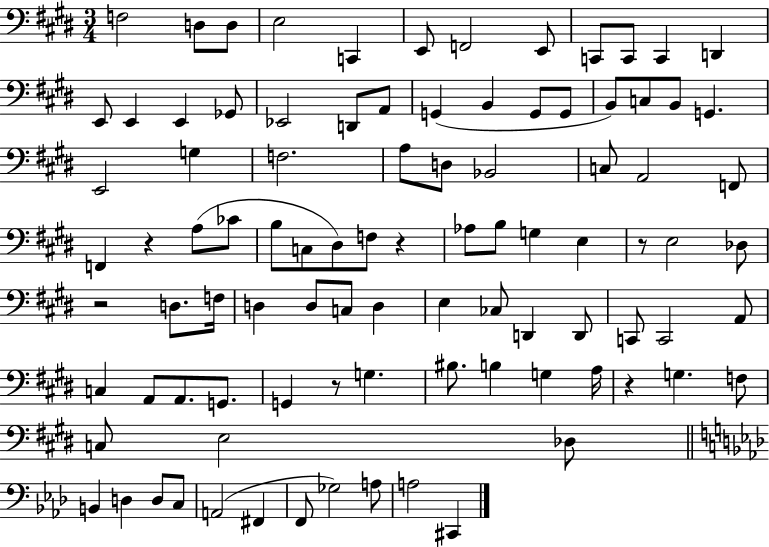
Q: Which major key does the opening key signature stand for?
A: E major